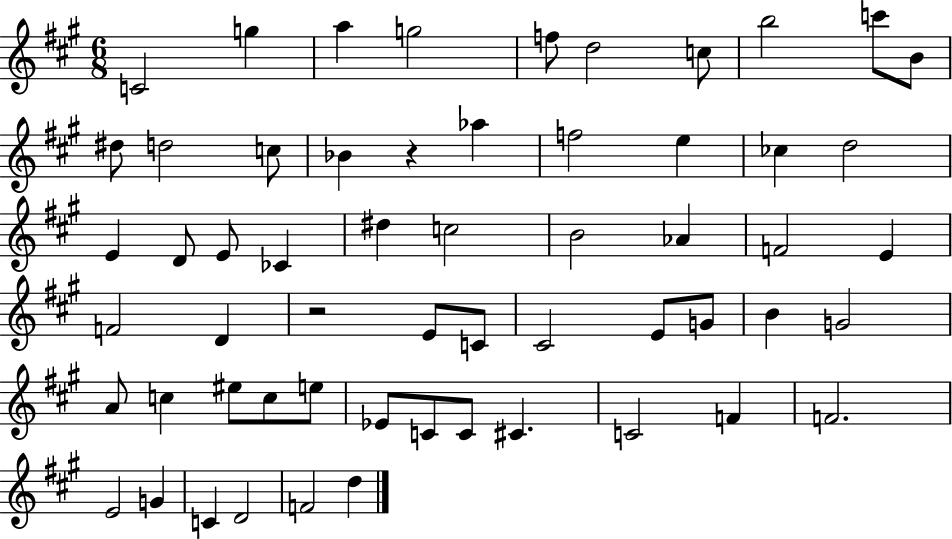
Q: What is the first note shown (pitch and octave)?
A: C4